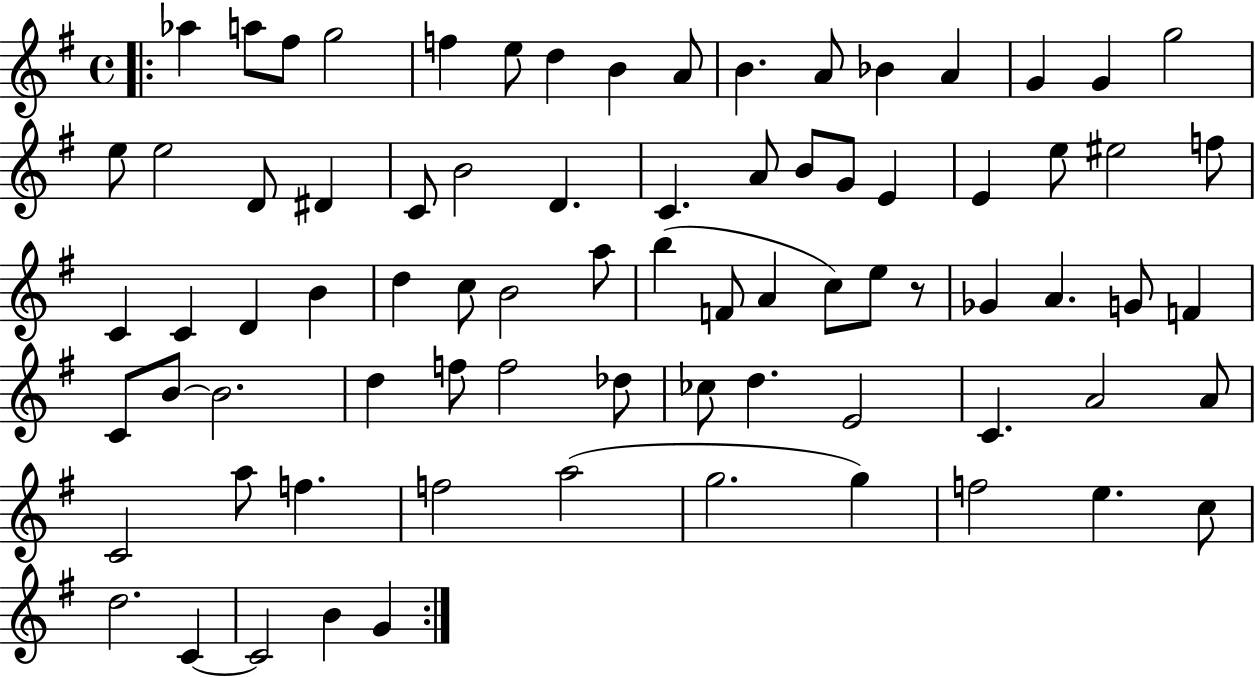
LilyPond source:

{
  \clef treble
  \time 4/4
  \defaultTimeSignature
  \key g \major
  \repeat volta 2 { \bar ".|:" aes''4 a''8 fis''8 g''2 | f''4 e''8 d''4 b'4 a'8 | b'4. a'8 bes'4 a'4 | g'4 g'4 g''2 | \break e''8 e''2 d'8 dis'4 | c'8 b'2 d'4. | c'4. a'8 b'8 g'8 e'4 | e'4 e''8 eis''2 f''8 | \break c'4 c'4 d'4 b'4 | d''4 c''8 b'2 a''8 | b''4( f'8 a'4 c''8) e''8 r8 | ges'4 a'4. g'8 f'4 | \break c'8 b'8~ b'2. | d''4 f''8 f''2 des''8 | ces''8 d''4. e'2 | c'4. a'2 a'8 | \break c'2 a''8 f''4. | f''2 a''2( | g''2. g''4) | f''2 e''4. c''8 | \break d''2. c'4~ | c'2 b'4 g'4 | }
}